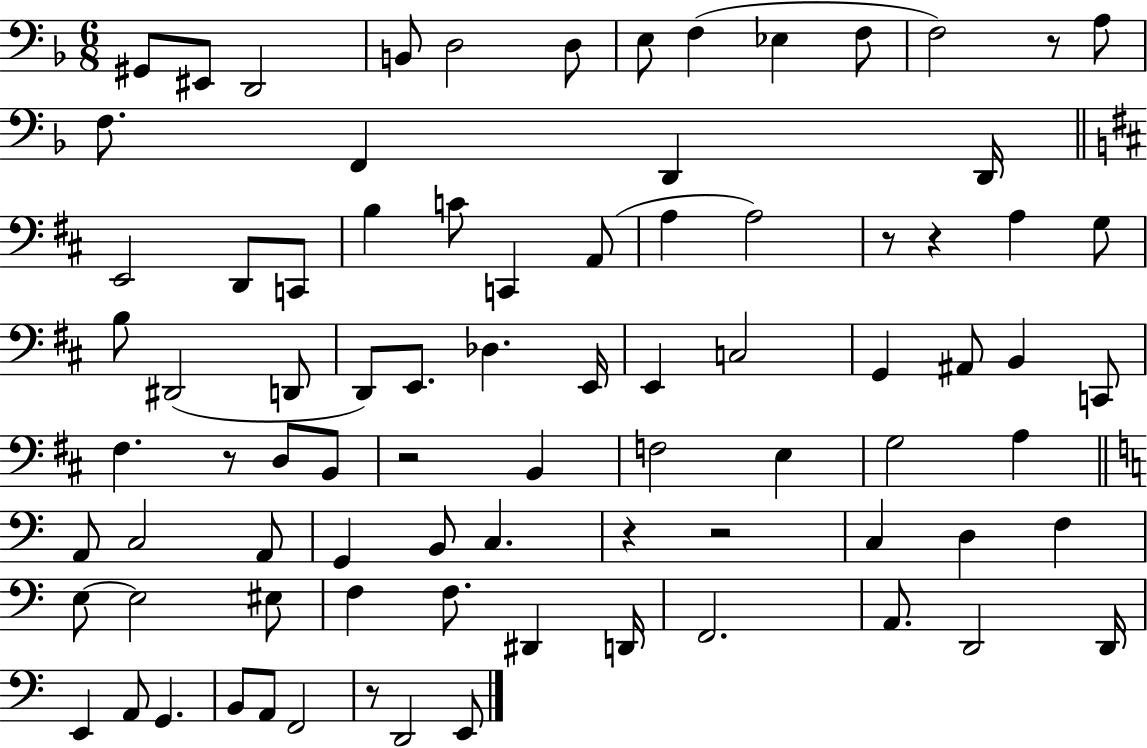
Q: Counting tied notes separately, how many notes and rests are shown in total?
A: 84